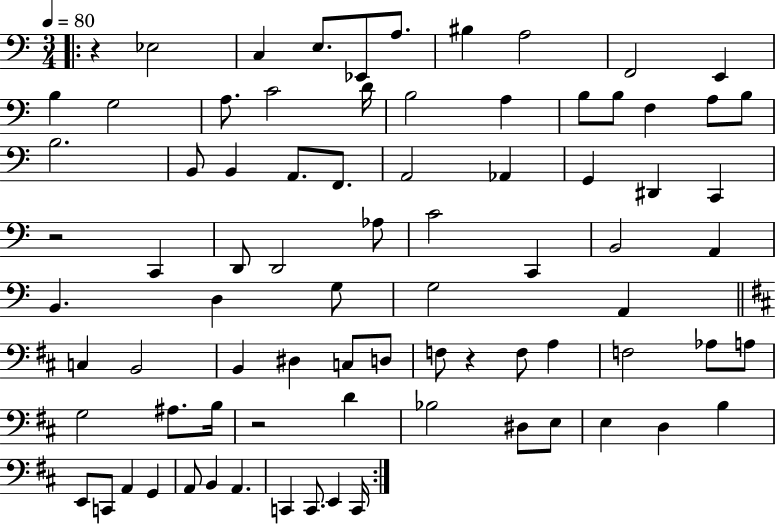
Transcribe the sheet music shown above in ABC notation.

X:1
T:
M:3/4
L:1/8
Q:1/4=80
K:C clef=bass
|: z2 _E,4 | C,2 E,3/2 _E,, A,3/2 | ^B,2 A,4 | F,,4 E,,2 |
B,2 G,4 | A,3/2 C4 D/2 | B,4 A,2 | B, B, F,2 A, B, |
B,6 | B,, B,,2 A,,3/2 F,,3/2 | A,,4 _A,,2 | G,,2 ^D,,2 C,,2 |
z4 C,,2 | D,, D,,4 _A, | C4 C,,2 | B,,4 A,,2 |
B,,3 D,2 G, | G,4 A,,2 ||
K:D clef=bass
=C,2 B,,4 | B,,2 ^D,2 =C, =D, | =F, z2 =F, A,2 | =F,4 _A, =A, |
G,4 ^A,3/2 B,/2 | z4 D2 | _B,4 ^D, E, | E,2 D,2 B,2 |
E,, =C,, A,,2 G,,2 | A,, B,,2 A,,3 | =C,,2 =C,,3/2 E,,2 =C,,/2 :|